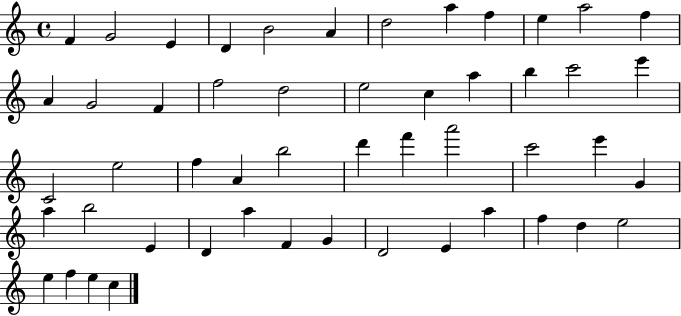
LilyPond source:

{
  \clef treble
  \time 4/4
  \defaultTimeSignature
  \key c \major
  f'4 g'2 e'4 | d'4 b'2 a'4 | d''2 a''4 f''4 | e''4 a''2 f''4 | \break a'4 g'2 f'4 | f''2 d''2 | e''2 c''4 a''4 | b''4 c'''2 e'''4 | \break c'2 e''2 | f''4 a'4 b''2 | d'''4 f'''4 a'''2 | c'''2 e'''4 g'4 | \break a''4 b''2 e'4 | d'4 a''4 f'4 g'4 | d'2 e'4 a''4 | f''4 d''4 e''2 | \break e''4 f''4 e''4 c''4 | \bar "|."
}